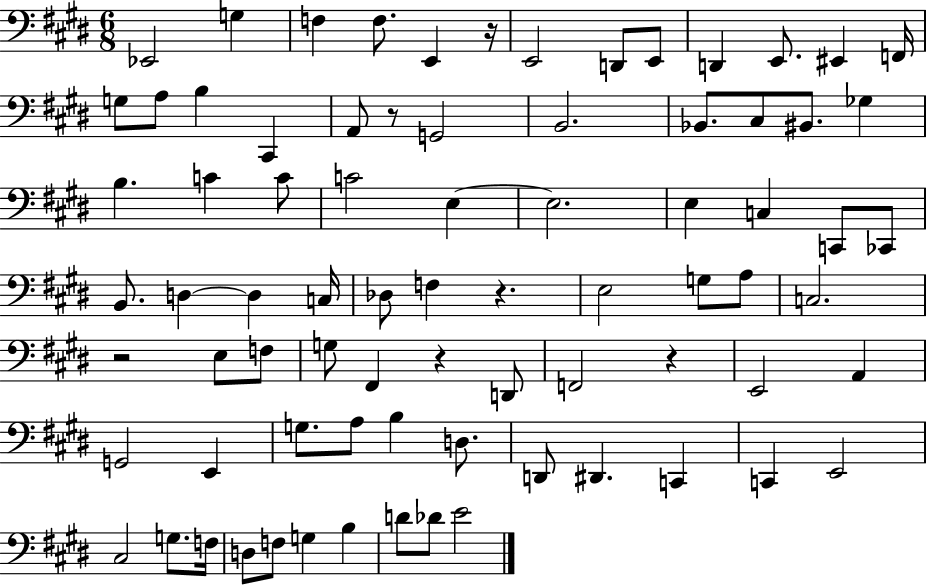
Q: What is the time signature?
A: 6/8